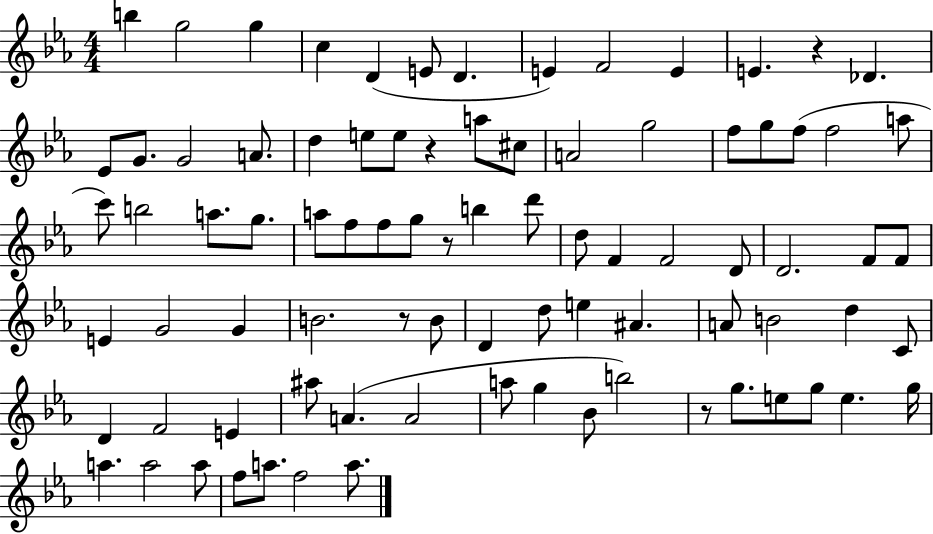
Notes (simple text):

B5/q G5/h G5/q C5/q D4/q E4/e D4/q. E4/q F4/h E4/q E4/q. R/q Db4/q. Eb4/e G4/e. G4/h A4/e. D5/q E5/e E5/e R/q A5/e C#5/e A4/h G5/h F5/e G5/e F5/e F5/h A5/e C6/e B5/h A5/e. G5/e. A5/e F5/e F5/e G5/e R/e B5/q D6/e D5/e F4/q F4/h D4/e D4/h. F4/e F4/e E4/q G4/h G4/q B4/h. R/e B4/e D4/q D5/e E5/q A#4/q. A4/e B4/h D5/q C4/e D4/q F4/h E4/q A#5/e A4/q. A4/h A5/e G5/q Bb4/e B5/h R/e G5/e. E5/e G5/e E5/q. G5/s A5/q. A5/h A5/e F5/e A5/e. F5/h A5/e.